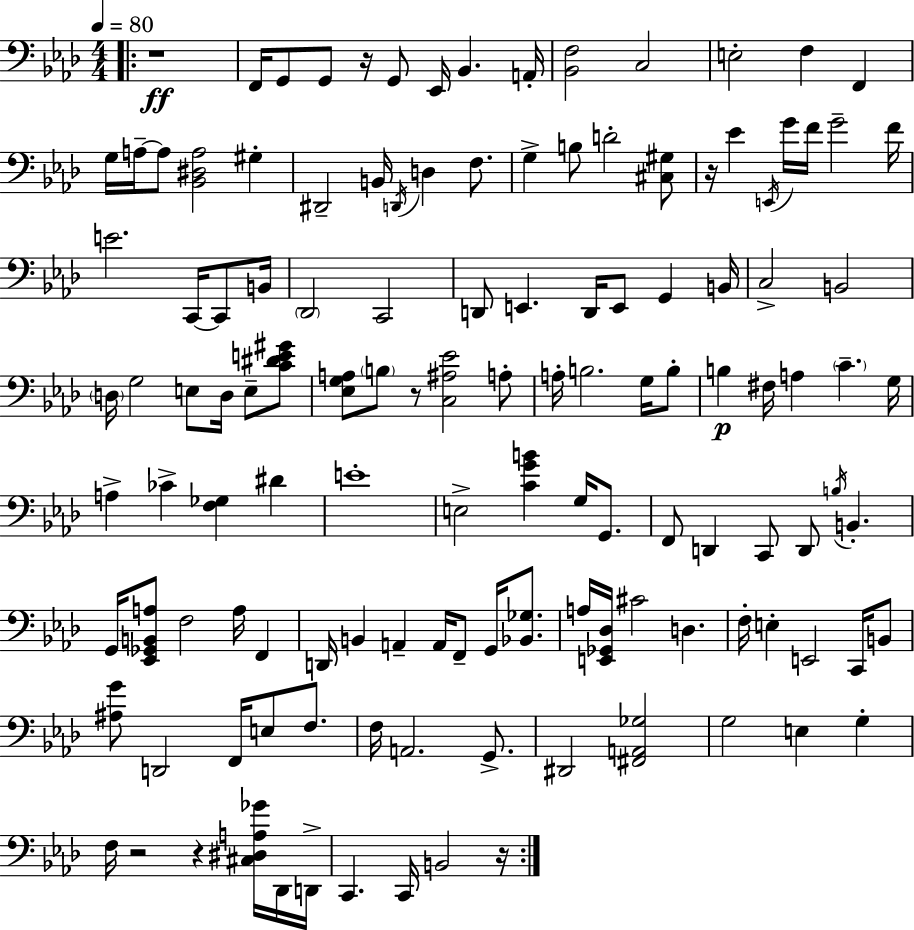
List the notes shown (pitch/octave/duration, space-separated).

R/w F2/s G2/e G2/e R/s G2/e Eb2/s Bb2/q. A2/s [Bb2,F3]/h C3/h E3/h F3/q F2/q G3/s A3/s A3/e [Bb2,D#3,A3]/h G#3/q D#2/h B2/s {D2/s} D3/q F3/e. G3/q B3/e D4/h [C#3,G#3]/e R/s Eb4/q {E2/s} G4/s F4/s G4/h F4/s E4/h. C2/s C2/e B2/s Db2/h C2/h D2/e E2/q. D2/s E2/e G2/q B2/s C3/h B2/h D3/s G3/h E3/e D3/s E3/e [C4,D#4,E4,G#4]/e [Eb3,G3,A3]/e B3/e R/e [C3,A#3,Eb4]/h A3/e A3/s B3/h. G3/s B3/e B3/q F#3/s A3/q C4/q. G3/s A3/q Cb4/q [F3,Gb3]/q D#4/q E4/w E3/h [C4,G4,B4]/q G3/s G2/e. F2/e D2/q C2/e D2/e {B3/s} B2/q. G2/s [Eb2,Gb2,B2,A3]/e F3/h A3/s F2/q D2/s B2/q A2/q A2/s F2/e G2/s [Bb2,Gb3]/e. A3/s [E2,Gb2,Db3]/s C#4/h D3/q. F3/s E3/q E2/h C2/s B2/e [A#3,G4]/e D2/h F2/s E3/e F3/e. F3/s A2/h. G2/e. D#2/h [F#2,A2,Gb3]/h G3/h E3/q G3/q F3/s R/h R/q [C#3,D#3,A3,Gb4]/s Db2/s D2/s C2/q. C2/s B2/h R/s